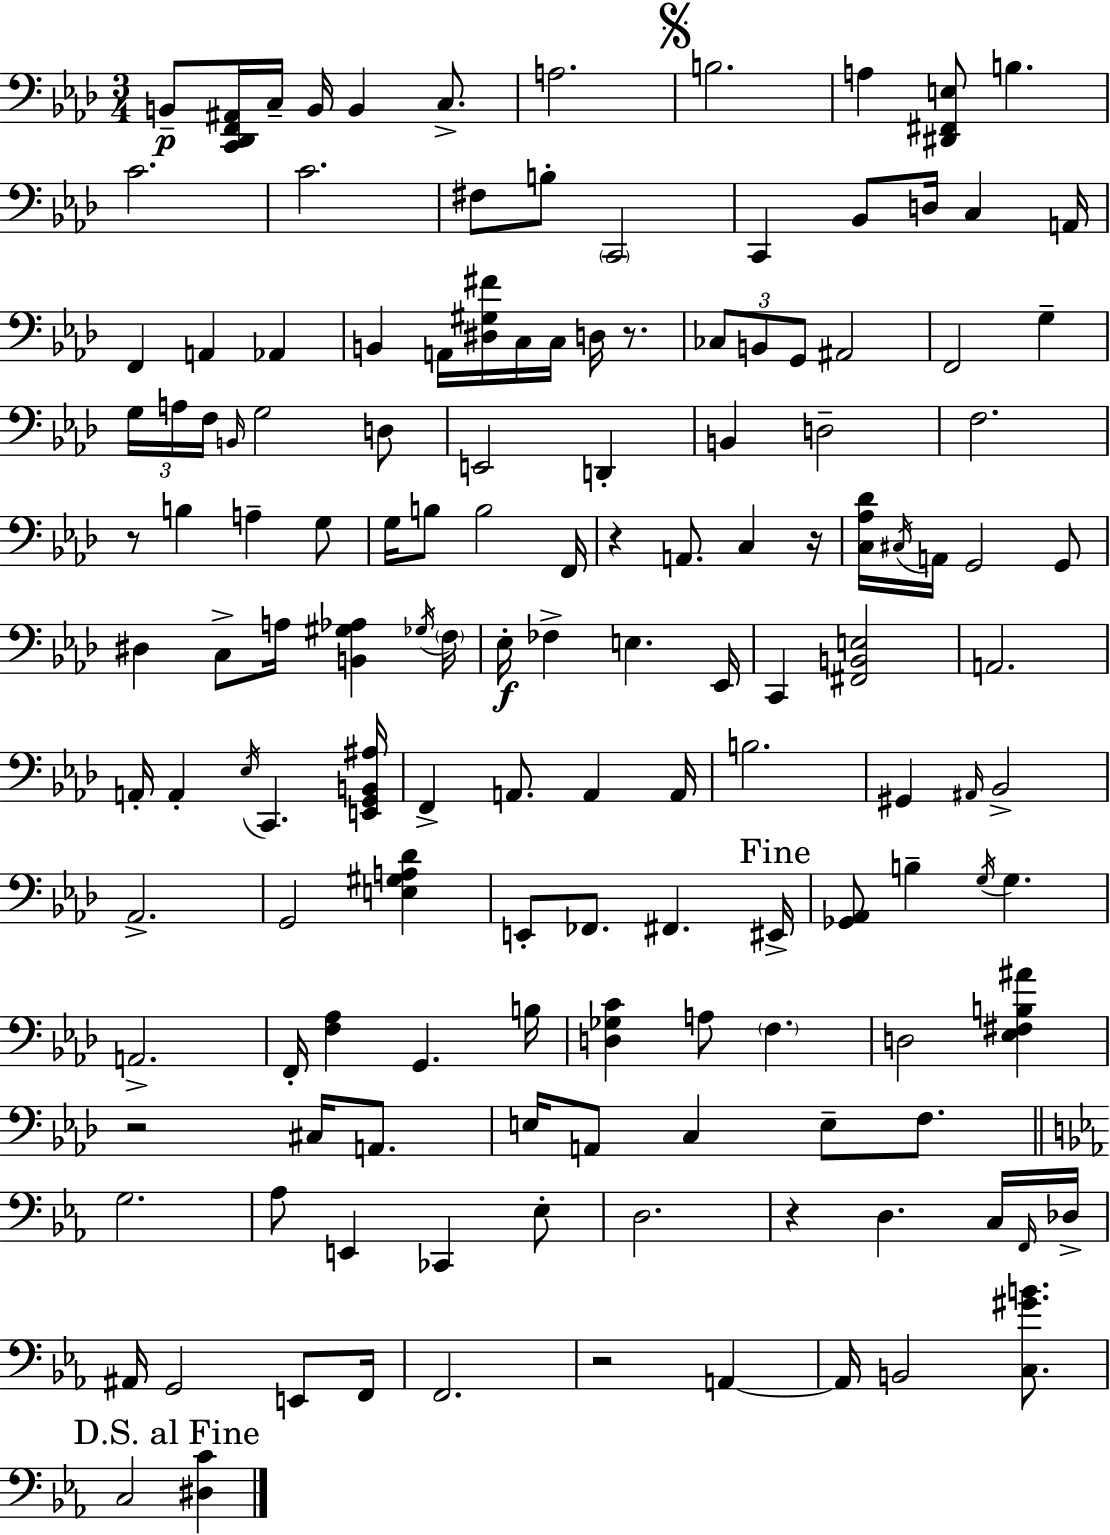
B2/e [C2,Db2,F2,A#2]/s C3/s B2/s B2/q C3/e. A3/h. B3/h. A3/q [D#2,F#2,E3]/e B3/q. C4/h. C4/h. F#3/e B3/e C2/h C2/q Bb2/e D3/s C3/q A2/s F2/q A2/q Ab2/q B2/q A2/s [D#3,G#3,F#4]/s C3/s C3/s D3/s R/e. 3(Cb3/e B2/e G2/e) A#2/h F2/h G3/q 3(G3/s A3/s F3/s) {B2/s} G3/h D3/e E2/h D2/q B2/q D3/h F3/h. R/e B3/q A3/q G3/e G3/s B3/e B3/h F2/s R/q A2/e. C3/q R/s [C3,Ab3,Db4]/s {C#3/s} A2/s G2/h G2/e D#3/q C3/e A3/s [B2,G#3,Ab3]/q {Gb3/s} F3/s Eb3/s Fb3/q E3/q. Eb2/s C2/q [F#2,B2,E3]/h A2/h. A2/s A2/q {Eb3/s} C2/q. [E2,G2,B2,A#3]/s F2/q A2/e. A2/q A2/s B3/h. G#2/q {A#2/s} Bb2/h Ab2/h. G2/h [E3,G#3,A3,Db4]/q E2/e Fb2/e. F#2/q. E#2/s [Gb2,Ab2]/e B3/q {G3/s} G3/q. A2/h. F2/s [F3,Ab3]/q G2/q. B3/s [D3,Gb3,C4]/q A3/e F3/q. D3/h [Eb3,F#3,B3,A#4]/q R/h C#3/s A2/e. E3/s A2/e C3/q E3/e F3/e. G3/h. Ab3/e E2/q Cb2/q Eb3/e D3/h. R/q D3/q. C3/s {F2/s} Db3/s A#2/s G2/h E2/e F2/s F2/h. R/h A2/q A2/s B2/h [C3,G#4,B4]/e. C3/h [D#3,C4]/q